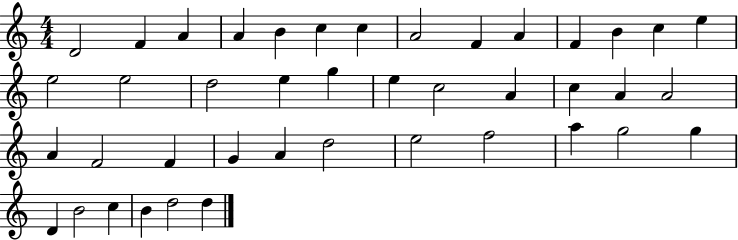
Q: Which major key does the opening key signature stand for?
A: C major